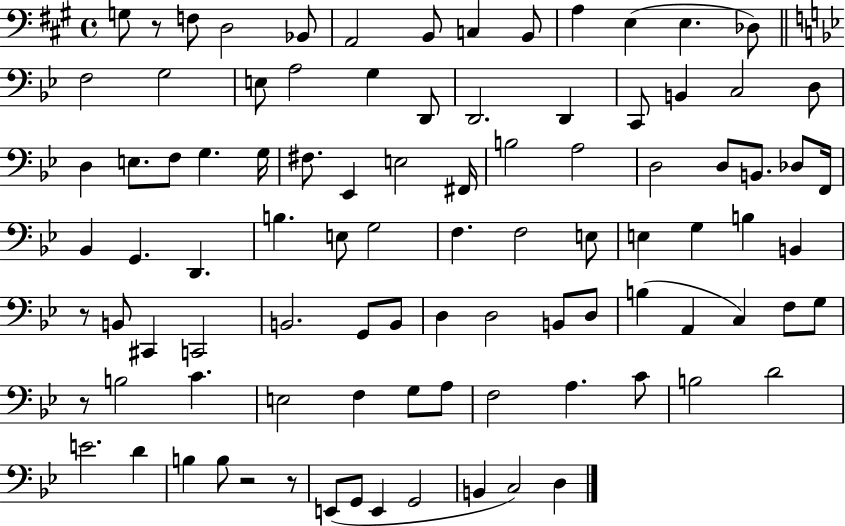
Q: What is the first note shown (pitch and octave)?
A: G3